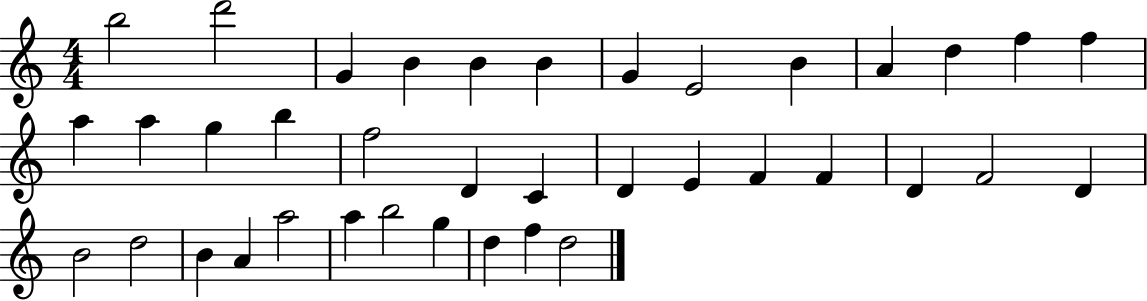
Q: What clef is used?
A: treble